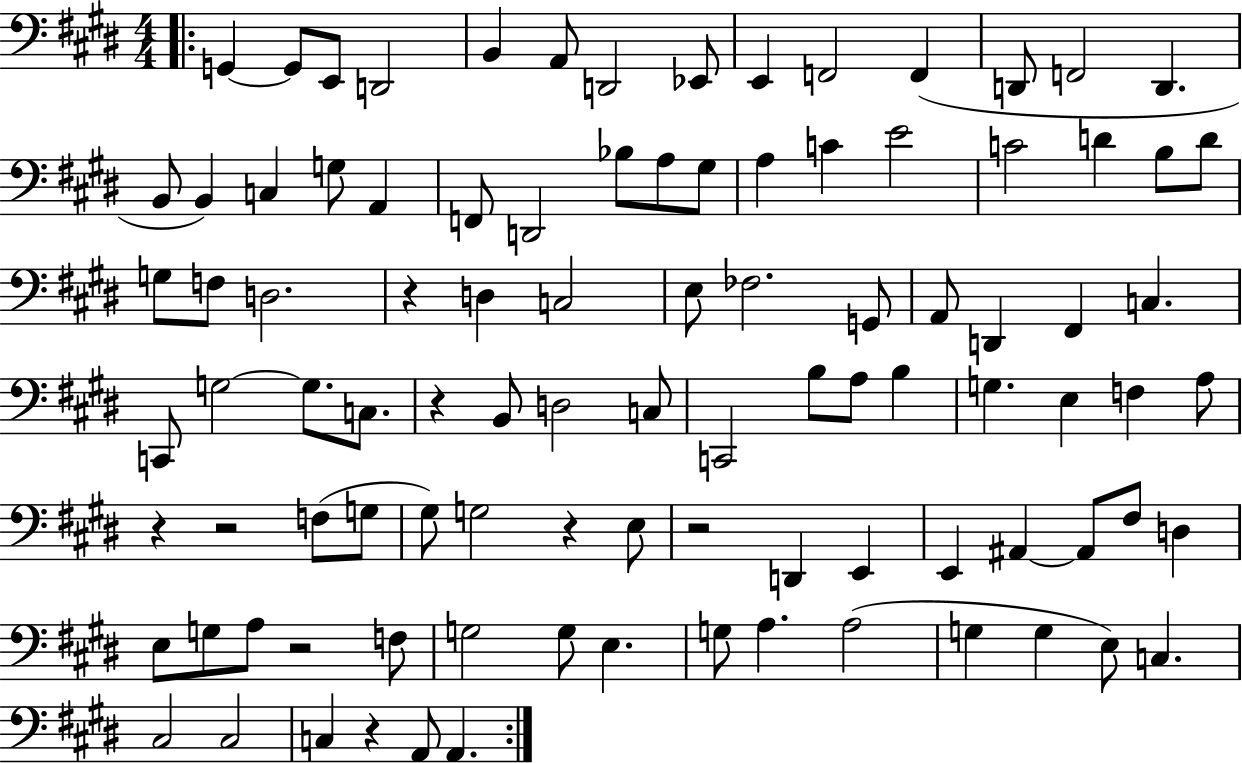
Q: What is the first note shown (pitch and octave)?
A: G2